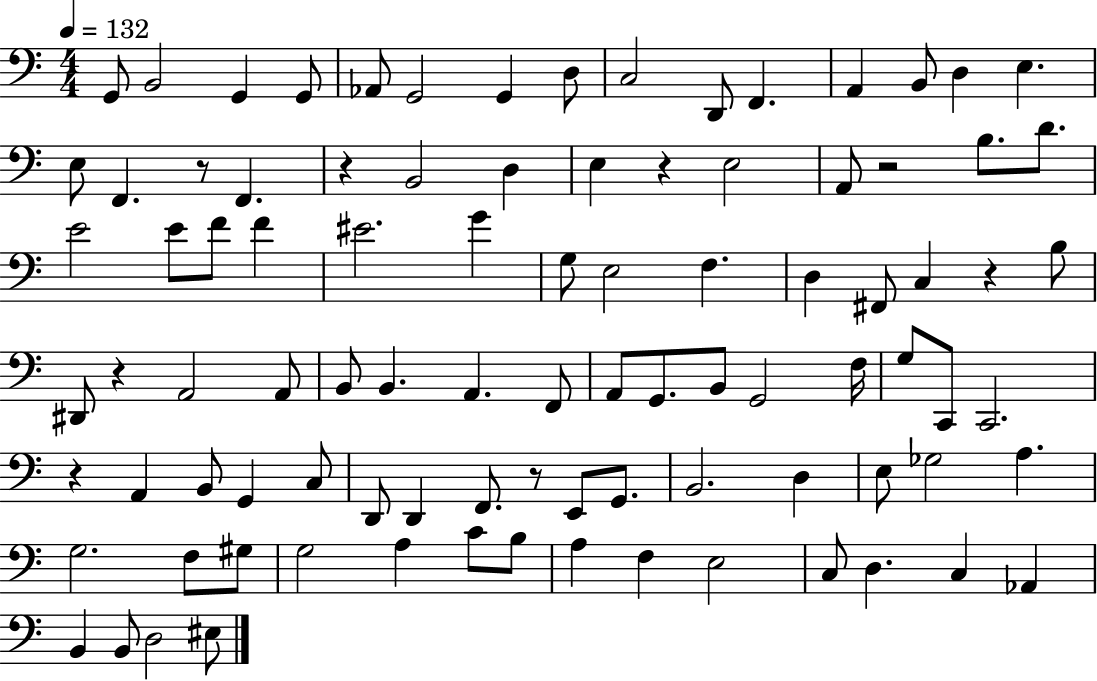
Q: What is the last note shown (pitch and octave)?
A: E#3